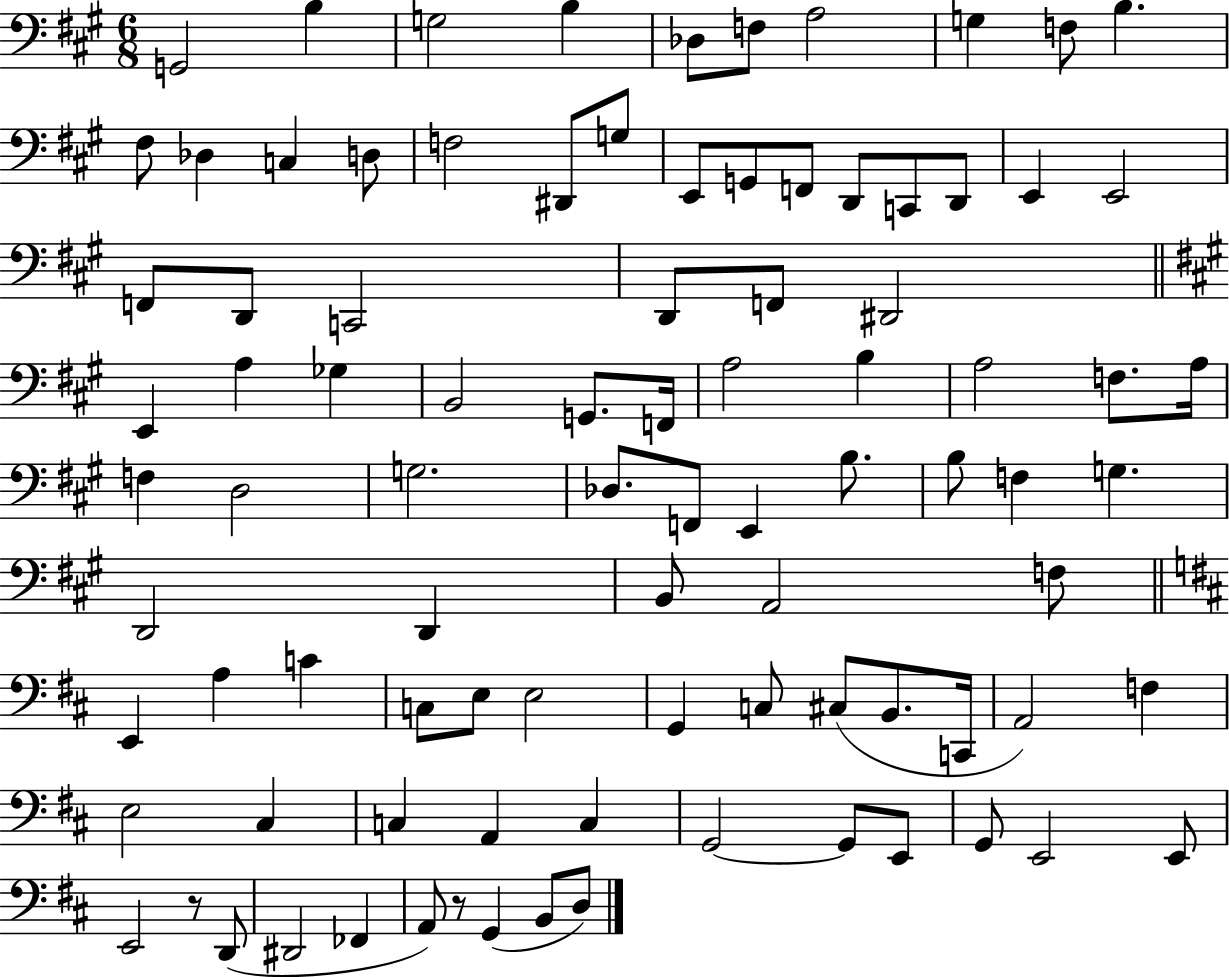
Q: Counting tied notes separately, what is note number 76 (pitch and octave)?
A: G2